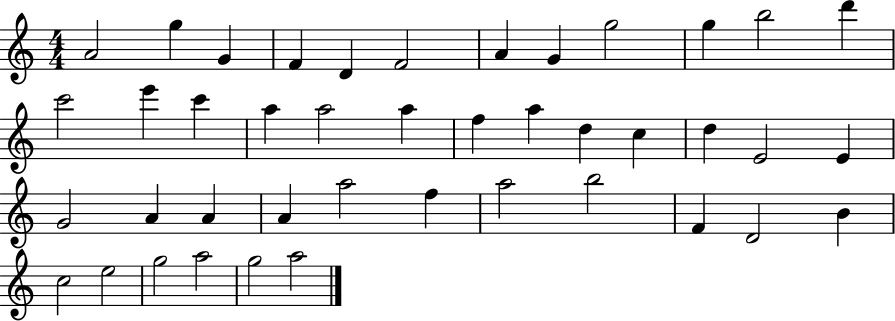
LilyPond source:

{
  \clef treble
  \numericTimeSignature
  \time 4/4
  \key c \major
  a'2 g''4 g'4 | f'4 d'4 f'2 | a'4 g'4 g''2 | g''4 b''2 d'''4 | \break c'''2 e'''4 c'''4 | a''4 a''2 a''4 | f''4 a''4 d''4 c''4 | d''4 e'2 e'4 | \break g'2 a'4 a'4 | a'4 a''2 f''4 | a''2 b''2 | f'4 d'2 b'4 | \break c''2 e''2 | g''2 a''2 | g''2 a''2 | \bar "|."
}